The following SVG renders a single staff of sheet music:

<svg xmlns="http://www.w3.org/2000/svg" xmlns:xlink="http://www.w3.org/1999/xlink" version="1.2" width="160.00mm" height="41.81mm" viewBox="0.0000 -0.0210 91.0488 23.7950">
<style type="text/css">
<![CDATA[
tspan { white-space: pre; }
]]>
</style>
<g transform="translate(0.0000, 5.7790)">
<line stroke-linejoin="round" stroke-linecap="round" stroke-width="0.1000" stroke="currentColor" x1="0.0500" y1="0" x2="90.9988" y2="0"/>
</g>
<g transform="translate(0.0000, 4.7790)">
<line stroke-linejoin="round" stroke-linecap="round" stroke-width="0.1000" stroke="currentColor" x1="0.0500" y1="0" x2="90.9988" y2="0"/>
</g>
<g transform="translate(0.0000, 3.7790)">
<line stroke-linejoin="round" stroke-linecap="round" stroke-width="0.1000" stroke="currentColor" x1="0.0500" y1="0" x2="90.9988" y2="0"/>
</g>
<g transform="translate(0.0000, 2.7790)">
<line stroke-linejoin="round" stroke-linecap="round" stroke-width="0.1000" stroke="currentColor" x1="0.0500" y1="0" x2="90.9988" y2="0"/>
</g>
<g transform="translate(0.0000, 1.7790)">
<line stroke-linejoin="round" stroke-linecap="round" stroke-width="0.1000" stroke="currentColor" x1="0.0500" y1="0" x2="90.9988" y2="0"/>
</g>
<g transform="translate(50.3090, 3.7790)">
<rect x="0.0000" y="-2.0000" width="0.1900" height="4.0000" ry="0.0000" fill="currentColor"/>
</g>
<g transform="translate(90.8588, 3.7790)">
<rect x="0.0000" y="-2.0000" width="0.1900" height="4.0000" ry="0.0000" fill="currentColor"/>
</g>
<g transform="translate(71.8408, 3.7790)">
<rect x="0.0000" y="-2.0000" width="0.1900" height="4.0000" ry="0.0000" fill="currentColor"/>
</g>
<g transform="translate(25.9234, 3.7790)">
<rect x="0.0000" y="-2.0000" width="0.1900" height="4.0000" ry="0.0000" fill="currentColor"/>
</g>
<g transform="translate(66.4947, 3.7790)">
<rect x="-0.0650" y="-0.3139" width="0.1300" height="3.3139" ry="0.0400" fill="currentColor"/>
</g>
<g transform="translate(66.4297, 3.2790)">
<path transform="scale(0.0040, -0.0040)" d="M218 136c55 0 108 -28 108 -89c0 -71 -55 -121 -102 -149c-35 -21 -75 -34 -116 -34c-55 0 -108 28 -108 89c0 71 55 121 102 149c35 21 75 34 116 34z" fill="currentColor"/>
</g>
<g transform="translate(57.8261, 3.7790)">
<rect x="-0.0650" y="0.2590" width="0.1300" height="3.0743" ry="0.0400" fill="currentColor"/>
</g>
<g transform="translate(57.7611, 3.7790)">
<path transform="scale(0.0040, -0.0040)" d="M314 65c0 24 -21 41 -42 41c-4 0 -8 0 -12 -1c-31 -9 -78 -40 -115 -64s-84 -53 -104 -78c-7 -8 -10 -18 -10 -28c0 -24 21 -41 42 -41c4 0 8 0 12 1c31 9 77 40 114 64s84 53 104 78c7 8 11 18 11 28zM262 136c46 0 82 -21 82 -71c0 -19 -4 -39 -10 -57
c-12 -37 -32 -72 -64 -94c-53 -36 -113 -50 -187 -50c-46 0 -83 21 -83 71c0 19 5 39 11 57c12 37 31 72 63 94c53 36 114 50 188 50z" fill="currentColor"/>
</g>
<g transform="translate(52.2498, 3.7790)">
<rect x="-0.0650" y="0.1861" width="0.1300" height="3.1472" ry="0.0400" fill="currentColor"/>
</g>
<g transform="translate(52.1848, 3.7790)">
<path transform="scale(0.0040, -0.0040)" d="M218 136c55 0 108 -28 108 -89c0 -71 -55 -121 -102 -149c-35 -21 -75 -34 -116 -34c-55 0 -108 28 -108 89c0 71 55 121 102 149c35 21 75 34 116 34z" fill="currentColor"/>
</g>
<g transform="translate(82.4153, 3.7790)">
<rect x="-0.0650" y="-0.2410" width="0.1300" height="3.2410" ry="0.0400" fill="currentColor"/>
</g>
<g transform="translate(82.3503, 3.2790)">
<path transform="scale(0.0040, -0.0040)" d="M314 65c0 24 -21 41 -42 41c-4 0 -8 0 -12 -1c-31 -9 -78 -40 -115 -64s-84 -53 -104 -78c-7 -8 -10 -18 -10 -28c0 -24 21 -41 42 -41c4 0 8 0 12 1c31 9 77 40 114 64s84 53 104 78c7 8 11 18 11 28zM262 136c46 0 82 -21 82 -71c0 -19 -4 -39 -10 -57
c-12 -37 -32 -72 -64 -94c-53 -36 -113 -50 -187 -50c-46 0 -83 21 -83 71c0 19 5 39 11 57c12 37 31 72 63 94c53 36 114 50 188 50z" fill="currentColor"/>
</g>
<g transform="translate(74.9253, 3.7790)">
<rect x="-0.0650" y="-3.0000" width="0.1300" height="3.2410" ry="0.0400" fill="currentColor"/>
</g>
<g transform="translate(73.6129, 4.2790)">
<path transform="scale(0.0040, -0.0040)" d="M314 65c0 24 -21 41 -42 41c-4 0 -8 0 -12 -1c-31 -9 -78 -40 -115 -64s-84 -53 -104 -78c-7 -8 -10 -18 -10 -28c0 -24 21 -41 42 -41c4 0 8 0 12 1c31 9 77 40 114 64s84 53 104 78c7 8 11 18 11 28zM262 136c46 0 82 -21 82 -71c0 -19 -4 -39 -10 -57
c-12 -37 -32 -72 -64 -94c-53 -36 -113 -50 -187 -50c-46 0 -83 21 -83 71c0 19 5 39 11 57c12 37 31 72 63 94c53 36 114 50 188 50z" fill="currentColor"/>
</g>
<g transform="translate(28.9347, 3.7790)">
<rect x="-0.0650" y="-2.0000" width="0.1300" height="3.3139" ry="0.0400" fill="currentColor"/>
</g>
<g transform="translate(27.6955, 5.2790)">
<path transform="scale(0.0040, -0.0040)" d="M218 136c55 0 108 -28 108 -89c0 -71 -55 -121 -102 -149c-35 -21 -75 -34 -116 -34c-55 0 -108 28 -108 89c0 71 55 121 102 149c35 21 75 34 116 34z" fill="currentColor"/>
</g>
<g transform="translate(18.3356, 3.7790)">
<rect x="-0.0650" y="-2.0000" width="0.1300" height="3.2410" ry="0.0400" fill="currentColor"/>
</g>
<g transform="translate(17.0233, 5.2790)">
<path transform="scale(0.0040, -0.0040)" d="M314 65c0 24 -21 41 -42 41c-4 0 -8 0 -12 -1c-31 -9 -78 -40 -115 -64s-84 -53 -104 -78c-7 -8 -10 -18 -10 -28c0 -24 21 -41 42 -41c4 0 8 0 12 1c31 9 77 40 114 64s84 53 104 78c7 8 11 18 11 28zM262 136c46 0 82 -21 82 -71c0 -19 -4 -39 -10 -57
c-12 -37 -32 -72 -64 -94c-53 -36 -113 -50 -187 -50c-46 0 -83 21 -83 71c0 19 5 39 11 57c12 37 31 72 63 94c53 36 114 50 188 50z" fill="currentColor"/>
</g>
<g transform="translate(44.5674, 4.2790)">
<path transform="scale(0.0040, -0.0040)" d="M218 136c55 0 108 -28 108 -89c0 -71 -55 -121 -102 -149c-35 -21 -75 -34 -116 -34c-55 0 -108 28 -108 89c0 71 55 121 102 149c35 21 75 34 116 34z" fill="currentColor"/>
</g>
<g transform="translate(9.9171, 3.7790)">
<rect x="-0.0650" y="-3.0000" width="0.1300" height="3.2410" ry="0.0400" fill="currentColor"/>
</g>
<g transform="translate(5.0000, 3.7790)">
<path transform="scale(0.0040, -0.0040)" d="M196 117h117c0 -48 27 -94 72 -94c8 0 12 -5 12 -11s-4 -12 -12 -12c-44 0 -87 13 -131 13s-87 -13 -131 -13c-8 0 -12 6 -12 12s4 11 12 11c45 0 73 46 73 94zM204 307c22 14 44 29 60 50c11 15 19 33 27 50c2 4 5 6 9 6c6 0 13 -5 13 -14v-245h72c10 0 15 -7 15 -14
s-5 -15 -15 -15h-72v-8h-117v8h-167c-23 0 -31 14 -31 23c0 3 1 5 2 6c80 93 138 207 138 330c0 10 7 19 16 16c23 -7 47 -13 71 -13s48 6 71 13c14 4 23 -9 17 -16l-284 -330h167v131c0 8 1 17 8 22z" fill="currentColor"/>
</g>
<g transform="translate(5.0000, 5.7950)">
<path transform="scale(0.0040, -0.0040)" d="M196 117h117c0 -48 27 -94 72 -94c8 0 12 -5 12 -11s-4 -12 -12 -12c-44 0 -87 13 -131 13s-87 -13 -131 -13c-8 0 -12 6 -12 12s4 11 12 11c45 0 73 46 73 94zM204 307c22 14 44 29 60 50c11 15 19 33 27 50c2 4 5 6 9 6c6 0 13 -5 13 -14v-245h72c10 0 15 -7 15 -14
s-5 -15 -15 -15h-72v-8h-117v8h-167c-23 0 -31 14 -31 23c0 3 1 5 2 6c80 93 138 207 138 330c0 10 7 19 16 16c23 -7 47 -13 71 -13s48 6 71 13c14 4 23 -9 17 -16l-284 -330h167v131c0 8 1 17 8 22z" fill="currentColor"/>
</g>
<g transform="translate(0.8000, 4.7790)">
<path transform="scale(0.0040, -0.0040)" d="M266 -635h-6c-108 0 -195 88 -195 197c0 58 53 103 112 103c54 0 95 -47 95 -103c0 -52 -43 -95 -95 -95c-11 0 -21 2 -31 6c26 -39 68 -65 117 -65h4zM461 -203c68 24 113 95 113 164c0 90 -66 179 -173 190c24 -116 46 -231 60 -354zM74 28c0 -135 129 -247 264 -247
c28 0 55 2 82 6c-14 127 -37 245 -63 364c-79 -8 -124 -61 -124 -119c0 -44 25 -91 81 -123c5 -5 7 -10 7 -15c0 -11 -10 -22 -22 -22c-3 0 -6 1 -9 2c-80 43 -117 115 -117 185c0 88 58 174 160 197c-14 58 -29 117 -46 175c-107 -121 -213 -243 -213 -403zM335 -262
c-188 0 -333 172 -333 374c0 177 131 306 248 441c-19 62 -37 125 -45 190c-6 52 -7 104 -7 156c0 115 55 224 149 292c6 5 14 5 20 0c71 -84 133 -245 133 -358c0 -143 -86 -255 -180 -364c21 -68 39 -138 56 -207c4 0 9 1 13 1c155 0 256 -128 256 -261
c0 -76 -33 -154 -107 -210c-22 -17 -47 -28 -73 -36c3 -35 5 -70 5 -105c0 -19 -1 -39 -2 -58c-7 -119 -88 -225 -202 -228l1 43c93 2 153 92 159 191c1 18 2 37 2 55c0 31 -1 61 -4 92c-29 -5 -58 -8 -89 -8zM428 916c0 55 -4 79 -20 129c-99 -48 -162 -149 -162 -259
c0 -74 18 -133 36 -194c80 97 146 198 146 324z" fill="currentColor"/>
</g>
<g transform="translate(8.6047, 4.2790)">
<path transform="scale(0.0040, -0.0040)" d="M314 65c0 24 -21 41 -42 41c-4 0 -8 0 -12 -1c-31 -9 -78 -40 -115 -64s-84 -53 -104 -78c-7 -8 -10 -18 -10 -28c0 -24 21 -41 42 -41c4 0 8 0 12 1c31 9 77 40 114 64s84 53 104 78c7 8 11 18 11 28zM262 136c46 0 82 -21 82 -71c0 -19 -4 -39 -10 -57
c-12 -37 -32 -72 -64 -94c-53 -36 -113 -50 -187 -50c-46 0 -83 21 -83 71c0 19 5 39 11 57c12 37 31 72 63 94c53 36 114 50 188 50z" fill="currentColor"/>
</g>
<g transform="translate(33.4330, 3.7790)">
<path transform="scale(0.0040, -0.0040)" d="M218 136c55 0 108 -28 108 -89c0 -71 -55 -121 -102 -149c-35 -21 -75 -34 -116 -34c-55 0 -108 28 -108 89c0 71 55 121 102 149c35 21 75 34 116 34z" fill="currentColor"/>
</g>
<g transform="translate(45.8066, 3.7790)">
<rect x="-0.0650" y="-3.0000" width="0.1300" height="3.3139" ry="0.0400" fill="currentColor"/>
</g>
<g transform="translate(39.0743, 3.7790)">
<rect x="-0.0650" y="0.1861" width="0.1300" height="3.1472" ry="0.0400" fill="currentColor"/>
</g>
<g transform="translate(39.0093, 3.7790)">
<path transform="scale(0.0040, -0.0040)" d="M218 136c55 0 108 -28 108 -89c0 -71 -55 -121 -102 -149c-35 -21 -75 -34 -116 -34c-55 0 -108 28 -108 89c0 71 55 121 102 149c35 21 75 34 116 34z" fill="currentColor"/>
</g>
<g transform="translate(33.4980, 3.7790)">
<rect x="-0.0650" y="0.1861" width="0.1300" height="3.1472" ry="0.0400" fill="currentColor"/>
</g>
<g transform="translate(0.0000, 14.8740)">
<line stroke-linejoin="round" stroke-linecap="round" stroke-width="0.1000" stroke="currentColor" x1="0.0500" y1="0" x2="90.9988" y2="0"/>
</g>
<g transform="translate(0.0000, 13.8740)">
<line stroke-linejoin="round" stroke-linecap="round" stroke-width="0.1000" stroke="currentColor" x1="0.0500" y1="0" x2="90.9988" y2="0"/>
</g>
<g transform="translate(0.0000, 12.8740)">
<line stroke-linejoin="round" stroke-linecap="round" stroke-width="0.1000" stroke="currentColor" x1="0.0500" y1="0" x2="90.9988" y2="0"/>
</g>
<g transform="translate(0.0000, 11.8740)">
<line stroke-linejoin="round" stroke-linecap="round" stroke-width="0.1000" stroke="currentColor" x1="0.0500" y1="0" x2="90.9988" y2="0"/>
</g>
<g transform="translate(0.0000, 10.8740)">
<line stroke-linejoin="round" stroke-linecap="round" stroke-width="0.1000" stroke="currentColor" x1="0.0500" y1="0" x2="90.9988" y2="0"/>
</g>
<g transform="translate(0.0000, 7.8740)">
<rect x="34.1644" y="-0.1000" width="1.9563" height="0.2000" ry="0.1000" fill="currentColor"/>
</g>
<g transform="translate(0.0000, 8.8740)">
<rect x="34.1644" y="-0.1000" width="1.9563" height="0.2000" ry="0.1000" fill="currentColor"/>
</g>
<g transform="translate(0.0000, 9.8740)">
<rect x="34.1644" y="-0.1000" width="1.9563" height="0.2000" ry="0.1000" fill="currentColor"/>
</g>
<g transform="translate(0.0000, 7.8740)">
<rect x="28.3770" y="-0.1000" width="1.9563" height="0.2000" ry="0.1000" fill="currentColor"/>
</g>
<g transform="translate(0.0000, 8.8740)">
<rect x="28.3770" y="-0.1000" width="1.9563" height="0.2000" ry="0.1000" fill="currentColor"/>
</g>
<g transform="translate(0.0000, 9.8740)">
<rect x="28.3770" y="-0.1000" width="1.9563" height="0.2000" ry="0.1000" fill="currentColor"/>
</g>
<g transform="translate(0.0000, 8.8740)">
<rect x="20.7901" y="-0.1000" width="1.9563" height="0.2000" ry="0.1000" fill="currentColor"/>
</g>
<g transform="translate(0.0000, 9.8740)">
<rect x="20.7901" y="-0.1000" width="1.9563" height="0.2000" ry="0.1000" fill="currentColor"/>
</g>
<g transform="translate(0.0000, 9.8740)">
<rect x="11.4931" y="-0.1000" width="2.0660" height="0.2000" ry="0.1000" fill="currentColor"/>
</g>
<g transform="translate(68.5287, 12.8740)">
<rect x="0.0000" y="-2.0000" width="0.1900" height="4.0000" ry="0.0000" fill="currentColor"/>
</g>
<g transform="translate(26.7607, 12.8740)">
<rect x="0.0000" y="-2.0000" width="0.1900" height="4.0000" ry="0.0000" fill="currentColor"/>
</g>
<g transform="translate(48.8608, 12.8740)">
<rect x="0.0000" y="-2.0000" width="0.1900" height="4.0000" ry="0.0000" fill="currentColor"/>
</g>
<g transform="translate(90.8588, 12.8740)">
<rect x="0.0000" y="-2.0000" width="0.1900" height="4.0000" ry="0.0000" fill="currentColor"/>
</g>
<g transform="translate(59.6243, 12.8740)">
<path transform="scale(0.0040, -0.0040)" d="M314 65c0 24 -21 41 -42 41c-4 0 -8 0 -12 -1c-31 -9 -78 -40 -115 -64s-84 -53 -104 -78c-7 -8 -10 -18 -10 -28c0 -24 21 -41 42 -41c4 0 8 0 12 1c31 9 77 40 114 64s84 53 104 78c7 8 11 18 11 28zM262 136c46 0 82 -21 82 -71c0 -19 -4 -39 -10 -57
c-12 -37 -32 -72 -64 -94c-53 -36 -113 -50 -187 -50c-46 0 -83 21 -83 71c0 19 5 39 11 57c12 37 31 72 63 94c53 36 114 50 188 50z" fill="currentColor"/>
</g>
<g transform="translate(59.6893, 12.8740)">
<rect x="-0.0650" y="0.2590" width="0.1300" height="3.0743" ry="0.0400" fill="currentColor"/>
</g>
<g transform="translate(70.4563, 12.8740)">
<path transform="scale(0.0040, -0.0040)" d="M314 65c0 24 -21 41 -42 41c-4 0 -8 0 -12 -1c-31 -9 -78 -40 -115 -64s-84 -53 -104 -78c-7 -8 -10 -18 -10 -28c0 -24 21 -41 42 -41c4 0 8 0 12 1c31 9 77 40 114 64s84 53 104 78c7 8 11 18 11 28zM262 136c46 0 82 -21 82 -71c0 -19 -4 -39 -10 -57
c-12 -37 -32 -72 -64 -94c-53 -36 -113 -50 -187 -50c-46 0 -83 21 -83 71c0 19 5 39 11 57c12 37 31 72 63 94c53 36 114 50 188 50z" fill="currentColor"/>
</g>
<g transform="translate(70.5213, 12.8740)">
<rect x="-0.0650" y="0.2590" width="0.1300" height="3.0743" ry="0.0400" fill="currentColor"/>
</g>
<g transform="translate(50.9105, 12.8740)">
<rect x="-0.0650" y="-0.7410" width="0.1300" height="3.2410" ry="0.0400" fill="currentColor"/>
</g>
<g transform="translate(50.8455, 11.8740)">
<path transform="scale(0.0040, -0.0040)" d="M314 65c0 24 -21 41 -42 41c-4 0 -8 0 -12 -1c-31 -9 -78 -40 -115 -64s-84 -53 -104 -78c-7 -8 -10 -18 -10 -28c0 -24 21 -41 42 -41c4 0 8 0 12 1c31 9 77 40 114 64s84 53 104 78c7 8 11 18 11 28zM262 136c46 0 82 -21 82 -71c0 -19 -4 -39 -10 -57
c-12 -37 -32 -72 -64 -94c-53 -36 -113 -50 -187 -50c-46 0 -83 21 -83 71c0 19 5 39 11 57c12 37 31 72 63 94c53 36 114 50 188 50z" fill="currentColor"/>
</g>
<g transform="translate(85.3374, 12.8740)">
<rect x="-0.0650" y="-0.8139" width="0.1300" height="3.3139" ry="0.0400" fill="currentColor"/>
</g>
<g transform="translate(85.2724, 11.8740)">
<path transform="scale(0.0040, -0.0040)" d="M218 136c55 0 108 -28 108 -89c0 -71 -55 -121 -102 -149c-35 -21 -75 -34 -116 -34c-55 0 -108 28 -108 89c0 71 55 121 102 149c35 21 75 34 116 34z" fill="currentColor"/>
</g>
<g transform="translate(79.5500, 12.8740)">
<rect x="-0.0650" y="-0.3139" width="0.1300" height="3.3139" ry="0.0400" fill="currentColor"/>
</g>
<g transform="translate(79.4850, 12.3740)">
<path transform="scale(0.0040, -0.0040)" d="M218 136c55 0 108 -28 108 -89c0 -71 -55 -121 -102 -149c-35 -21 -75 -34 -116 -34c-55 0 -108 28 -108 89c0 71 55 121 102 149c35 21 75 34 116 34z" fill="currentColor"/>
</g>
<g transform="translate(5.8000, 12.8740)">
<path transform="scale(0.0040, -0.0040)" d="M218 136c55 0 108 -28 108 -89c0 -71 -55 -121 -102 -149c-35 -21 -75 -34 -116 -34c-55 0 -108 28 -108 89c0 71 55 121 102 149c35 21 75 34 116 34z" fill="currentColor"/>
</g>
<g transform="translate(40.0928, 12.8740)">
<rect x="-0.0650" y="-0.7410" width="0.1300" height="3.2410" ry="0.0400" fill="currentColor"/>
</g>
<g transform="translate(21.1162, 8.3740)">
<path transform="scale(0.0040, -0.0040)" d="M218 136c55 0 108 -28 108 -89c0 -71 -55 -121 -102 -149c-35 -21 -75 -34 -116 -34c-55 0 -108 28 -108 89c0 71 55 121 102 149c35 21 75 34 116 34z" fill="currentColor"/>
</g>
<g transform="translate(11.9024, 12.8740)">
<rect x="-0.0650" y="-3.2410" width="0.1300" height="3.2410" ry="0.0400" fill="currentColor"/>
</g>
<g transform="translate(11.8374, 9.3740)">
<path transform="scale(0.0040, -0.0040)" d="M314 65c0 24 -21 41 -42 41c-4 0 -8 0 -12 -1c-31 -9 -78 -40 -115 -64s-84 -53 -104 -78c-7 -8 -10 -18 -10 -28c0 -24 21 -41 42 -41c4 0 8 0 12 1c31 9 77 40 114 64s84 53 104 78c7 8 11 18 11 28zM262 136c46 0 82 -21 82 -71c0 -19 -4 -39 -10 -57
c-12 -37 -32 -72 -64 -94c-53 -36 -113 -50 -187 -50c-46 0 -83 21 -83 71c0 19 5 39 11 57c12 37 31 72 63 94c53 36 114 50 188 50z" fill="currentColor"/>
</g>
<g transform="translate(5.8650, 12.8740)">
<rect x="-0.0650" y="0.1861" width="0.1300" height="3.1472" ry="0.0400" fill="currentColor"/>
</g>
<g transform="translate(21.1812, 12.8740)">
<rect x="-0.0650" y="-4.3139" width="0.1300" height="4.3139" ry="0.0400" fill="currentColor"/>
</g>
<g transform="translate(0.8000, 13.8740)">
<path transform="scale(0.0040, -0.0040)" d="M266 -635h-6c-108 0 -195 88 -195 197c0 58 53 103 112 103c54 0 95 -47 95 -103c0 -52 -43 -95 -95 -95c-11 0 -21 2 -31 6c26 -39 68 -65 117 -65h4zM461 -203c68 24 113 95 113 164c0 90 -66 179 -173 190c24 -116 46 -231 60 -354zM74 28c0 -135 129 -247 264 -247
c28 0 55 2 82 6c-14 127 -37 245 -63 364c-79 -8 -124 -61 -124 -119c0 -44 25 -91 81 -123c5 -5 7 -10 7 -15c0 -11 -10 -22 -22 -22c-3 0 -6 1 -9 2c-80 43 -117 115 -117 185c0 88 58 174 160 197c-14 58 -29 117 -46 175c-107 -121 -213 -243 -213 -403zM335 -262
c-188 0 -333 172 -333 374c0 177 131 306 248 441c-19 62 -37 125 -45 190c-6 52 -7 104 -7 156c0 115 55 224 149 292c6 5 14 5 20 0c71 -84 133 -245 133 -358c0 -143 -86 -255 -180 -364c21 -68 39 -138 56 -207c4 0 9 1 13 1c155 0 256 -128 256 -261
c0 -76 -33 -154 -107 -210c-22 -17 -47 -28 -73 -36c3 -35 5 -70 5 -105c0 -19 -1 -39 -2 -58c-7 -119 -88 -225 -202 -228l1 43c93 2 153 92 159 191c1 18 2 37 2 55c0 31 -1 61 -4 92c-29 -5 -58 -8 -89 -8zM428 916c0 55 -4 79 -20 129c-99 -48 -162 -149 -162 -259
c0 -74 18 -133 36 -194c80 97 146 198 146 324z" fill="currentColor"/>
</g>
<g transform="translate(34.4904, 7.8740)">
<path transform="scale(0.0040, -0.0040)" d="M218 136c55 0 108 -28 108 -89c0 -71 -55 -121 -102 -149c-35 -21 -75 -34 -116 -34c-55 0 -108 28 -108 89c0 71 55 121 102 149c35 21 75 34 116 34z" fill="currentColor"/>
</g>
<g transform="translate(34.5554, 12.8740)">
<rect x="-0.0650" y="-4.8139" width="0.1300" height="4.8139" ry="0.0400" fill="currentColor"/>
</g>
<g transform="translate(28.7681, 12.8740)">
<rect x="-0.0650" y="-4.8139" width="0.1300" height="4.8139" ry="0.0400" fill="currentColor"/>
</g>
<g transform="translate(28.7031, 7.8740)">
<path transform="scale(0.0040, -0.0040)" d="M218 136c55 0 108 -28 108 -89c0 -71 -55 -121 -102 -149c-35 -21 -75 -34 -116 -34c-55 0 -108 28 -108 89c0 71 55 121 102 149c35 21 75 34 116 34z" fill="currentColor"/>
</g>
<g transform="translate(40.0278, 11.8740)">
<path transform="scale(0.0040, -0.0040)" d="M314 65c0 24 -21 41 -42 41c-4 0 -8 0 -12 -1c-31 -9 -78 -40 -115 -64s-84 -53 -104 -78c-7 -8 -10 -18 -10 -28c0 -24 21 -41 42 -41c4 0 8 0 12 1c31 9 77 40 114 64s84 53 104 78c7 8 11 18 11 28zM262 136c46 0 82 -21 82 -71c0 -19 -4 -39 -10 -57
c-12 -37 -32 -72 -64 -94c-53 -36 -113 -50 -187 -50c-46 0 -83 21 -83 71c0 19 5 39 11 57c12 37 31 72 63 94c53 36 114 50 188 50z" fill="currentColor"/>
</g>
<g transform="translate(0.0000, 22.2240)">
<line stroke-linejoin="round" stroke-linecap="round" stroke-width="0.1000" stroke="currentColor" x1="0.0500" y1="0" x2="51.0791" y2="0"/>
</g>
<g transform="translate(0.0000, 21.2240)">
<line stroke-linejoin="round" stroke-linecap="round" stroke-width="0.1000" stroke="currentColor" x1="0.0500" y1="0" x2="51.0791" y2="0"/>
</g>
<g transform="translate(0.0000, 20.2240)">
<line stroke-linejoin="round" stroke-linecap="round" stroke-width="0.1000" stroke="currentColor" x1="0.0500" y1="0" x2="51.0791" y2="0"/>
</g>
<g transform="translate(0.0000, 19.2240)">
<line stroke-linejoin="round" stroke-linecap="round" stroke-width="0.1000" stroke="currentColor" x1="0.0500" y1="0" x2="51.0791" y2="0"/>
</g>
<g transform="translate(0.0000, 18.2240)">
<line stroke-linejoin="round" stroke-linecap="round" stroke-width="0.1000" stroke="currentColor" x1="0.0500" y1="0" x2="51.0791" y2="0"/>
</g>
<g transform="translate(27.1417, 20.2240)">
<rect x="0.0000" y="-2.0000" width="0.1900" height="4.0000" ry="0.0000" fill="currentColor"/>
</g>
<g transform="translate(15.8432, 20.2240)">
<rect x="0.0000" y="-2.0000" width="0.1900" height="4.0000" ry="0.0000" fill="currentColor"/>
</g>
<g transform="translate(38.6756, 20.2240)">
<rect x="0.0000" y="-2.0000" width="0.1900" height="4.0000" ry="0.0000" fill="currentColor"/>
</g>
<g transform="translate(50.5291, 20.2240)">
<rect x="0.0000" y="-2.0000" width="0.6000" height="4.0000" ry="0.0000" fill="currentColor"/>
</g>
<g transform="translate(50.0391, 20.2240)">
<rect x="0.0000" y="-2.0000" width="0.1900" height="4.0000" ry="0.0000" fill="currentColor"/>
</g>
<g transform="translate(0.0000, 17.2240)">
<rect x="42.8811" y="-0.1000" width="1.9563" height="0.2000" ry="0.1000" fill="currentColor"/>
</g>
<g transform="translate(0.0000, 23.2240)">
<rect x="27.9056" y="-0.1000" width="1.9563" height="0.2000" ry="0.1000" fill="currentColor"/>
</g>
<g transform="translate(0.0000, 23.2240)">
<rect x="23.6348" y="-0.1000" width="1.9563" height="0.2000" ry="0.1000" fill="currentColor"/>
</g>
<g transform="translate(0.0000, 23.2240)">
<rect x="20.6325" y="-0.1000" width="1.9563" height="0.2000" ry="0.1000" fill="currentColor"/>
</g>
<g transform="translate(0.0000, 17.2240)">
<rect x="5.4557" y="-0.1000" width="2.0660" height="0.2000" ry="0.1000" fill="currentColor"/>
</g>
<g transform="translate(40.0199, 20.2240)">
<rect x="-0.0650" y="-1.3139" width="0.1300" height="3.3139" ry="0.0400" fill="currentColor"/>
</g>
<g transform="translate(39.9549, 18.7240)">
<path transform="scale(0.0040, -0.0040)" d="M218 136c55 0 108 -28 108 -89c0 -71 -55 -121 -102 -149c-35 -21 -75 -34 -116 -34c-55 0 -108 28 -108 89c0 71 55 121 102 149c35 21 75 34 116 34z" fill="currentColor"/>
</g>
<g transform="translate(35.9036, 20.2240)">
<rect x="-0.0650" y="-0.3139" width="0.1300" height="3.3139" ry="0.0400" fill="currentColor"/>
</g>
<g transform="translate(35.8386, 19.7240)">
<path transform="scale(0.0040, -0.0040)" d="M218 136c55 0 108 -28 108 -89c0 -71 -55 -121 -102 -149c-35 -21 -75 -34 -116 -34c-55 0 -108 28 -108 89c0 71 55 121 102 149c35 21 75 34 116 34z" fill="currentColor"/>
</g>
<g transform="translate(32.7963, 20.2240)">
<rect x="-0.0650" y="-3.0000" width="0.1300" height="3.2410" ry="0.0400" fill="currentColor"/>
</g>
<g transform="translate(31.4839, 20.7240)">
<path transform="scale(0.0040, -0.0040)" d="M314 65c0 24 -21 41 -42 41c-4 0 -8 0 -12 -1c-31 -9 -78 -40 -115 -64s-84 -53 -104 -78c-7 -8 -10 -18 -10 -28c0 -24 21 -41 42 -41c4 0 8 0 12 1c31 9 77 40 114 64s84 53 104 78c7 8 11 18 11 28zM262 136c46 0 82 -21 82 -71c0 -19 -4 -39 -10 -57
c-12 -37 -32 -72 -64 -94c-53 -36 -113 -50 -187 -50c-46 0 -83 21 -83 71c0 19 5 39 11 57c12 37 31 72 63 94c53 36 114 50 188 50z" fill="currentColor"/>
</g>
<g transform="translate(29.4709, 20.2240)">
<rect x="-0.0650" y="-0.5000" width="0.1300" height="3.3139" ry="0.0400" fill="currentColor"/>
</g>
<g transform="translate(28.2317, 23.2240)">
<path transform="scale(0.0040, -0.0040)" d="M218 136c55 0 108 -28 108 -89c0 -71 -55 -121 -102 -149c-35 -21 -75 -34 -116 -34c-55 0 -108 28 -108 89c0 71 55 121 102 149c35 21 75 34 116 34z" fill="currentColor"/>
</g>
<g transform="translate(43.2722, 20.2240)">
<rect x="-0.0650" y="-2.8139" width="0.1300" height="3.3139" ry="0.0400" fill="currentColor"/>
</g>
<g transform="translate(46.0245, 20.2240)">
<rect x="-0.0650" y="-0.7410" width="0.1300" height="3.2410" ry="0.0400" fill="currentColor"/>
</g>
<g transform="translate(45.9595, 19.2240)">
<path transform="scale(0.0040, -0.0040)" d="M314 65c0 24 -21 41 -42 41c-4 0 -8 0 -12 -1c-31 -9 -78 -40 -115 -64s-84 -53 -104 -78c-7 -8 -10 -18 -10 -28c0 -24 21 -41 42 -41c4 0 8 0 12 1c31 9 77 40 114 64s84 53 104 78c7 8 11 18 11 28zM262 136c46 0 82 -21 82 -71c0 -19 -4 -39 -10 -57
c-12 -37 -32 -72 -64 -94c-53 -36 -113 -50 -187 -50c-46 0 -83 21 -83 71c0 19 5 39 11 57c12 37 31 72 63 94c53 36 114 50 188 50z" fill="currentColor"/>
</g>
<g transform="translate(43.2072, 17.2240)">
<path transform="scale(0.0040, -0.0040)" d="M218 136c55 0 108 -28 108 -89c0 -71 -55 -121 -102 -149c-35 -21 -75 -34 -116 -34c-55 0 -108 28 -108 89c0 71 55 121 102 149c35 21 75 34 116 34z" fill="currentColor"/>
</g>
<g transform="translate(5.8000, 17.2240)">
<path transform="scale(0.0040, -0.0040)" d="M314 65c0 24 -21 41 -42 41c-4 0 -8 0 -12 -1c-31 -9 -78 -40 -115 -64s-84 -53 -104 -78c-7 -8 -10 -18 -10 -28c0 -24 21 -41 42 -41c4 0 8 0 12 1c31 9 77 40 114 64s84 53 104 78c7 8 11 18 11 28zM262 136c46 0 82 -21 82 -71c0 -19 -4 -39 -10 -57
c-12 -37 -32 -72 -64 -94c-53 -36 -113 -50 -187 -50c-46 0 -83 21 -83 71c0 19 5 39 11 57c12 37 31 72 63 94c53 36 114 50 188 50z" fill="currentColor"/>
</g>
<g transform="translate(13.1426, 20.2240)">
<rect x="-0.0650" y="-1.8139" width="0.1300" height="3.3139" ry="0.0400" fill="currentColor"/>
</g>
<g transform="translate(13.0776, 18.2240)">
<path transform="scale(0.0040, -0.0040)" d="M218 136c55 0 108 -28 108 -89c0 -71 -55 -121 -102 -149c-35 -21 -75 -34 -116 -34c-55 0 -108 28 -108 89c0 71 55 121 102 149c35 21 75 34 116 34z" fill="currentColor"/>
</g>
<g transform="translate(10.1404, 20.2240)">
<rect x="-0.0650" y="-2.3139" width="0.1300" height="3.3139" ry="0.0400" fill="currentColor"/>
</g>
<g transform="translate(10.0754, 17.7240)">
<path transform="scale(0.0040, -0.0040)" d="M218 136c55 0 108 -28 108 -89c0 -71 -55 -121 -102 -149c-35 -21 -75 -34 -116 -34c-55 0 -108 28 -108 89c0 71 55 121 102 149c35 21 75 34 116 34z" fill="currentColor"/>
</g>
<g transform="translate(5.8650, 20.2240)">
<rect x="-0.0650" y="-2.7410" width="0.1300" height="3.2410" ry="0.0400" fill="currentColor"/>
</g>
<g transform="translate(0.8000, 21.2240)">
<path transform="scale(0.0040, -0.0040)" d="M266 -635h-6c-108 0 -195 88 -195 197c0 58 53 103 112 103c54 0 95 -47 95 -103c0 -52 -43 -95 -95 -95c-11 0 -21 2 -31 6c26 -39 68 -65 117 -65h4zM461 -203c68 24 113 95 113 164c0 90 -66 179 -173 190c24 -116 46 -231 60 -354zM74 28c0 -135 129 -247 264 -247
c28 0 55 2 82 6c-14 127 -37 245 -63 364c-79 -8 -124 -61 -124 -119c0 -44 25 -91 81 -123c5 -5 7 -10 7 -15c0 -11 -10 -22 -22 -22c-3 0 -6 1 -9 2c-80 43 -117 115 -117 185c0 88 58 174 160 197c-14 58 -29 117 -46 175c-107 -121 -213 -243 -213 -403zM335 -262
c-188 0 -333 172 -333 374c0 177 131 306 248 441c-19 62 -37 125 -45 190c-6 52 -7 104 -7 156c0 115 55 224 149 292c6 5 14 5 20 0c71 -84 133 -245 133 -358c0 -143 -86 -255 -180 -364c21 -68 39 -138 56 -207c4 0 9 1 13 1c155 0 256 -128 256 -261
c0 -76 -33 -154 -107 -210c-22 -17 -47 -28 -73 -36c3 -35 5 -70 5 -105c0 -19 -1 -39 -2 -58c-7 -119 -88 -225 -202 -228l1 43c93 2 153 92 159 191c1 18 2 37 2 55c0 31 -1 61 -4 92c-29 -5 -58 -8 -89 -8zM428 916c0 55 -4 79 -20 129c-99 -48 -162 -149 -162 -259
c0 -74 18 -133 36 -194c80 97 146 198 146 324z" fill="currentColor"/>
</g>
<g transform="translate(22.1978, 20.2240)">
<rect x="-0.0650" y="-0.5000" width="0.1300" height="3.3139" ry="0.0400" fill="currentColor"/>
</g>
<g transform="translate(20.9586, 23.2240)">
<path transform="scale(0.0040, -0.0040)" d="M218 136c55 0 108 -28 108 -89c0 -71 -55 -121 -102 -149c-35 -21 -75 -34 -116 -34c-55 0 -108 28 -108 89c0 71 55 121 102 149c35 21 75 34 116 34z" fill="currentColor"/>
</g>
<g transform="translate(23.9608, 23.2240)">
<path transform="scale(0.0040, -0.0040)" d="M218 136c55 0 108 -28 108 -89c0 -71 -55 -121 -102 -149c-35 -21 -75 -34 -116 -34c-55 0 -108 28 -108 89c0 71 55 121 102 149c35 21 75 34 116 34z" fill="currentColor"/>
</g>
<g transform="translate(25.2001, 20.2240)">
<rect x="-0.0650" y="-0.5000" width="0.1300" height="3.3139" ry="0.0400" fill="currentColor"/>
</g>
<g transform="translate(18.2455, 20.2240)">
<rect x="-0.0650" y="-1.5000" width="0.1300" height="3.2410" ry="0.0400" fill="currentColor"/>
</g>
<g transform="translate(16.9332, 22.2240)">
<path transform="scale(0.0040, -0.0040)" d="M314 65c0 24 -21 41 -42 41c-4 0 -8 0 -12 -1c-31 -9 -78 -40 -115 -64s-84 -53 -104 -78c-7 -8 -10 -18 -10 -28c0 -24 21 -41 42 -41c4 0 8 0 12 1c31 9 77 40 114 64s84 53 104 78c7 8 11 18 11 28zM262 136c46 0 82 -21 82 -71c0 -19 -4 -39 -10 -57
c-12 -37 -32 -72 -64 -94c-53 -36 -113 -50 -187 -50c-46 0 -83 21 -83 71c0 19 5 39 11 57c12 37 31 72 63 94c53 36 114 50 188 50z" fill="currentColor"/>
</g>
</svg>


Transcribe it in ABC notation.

X:1
T:
M:4/4
L:1/8
K:C
A4 F4 | F2 B2 B2 A2 | B2 B4 c2 | A4 c4 |
B2 b4 d'2 | e'2 e'2 d4 | d4 B4 | B4 c2 d2 |
a4 g2 f2 | E4 C2 C2 | C2 A4 c2 | e2 a2 d4 |]